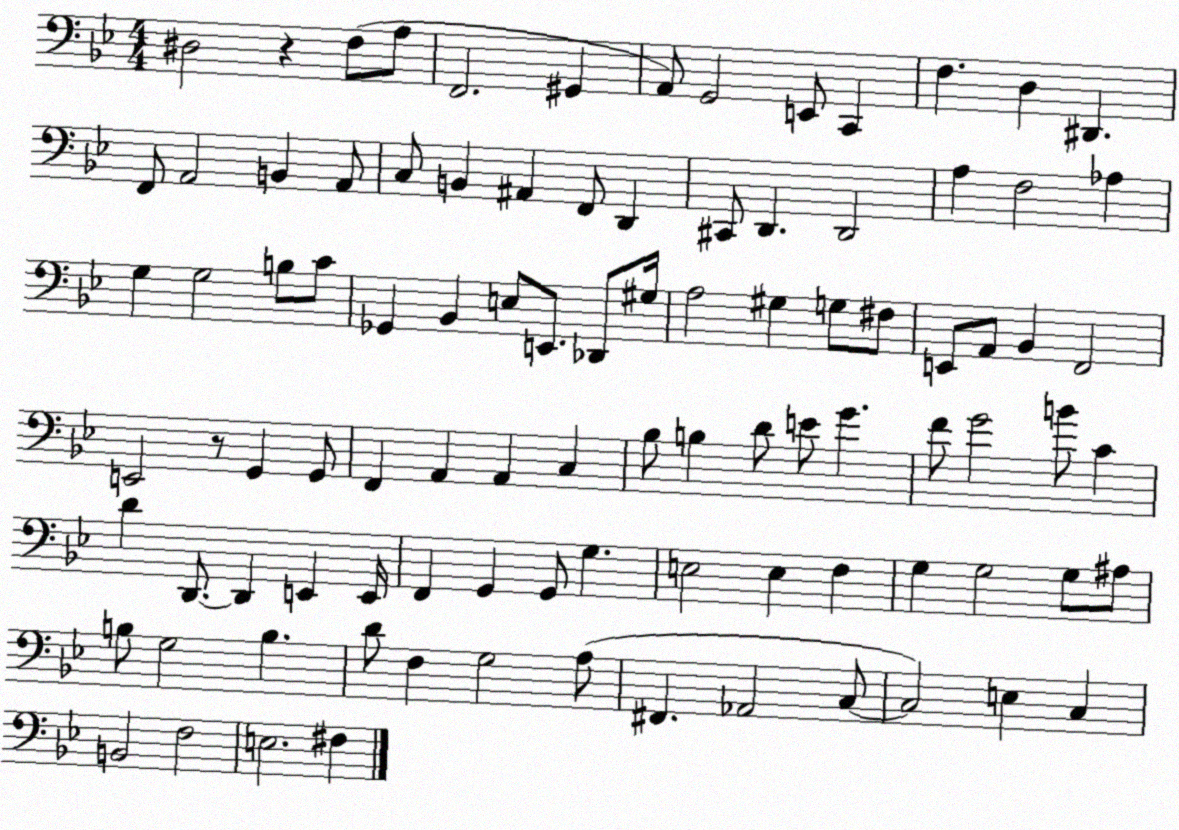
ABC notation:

X:1
T:
M:4/4
L:1/8
K:Bb clef=bass
^D,4 z2 (F, A, | F,,6 ^G,,2 | A,,) G,,4 =E,, C,,2 | F,3 D,2 ^D,,3 |
F,, A,,4 =B,,2 A,, | C, =B,,2 ^A,,2 F,, D,,2 | ^C,, D,,3 D,,4 | A,2 F,4 _A,2 |
G,2 G,4 =B, C | _G,,2 B,,2 =E, =E,,3/2 _D,, ^G,/2 | A,4 ^G,2 =G, ^F, | =E,, A,, B,,2 F,,4 |
=E,,4 z G,,2 G,, | F,,2 A,,2 A,,2 C,2 | B, =B,2 D =E G3 | F G4 =B C2 |
D2 D,,3/2- D,,2 =E,,2 =E,,/2 | F,,2 G,,2 G,, G,3 | =E,4 =E,2 F,2 | G,2 G,4 G, ^A, |
=B, G,4 =B,3 | D F,2 G,4 (A, | ^F,,3 _A,,4 C,- | C,4) =E,2 C,2 |
=B,,4 F,4 | =E,6 ^F,2 |]